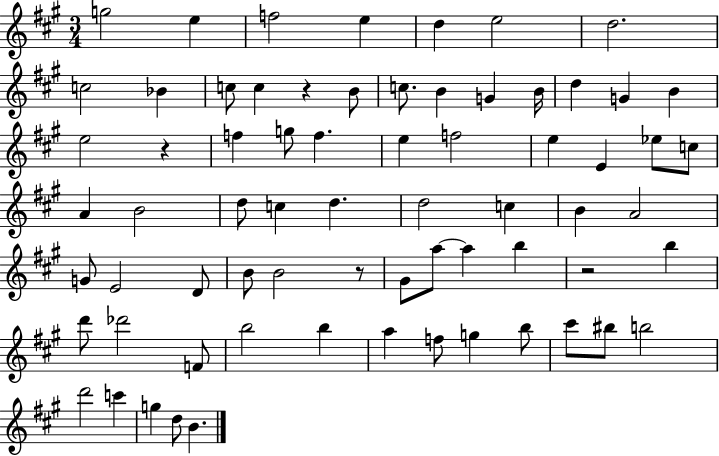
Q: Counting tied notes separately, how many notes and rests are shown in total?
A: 69